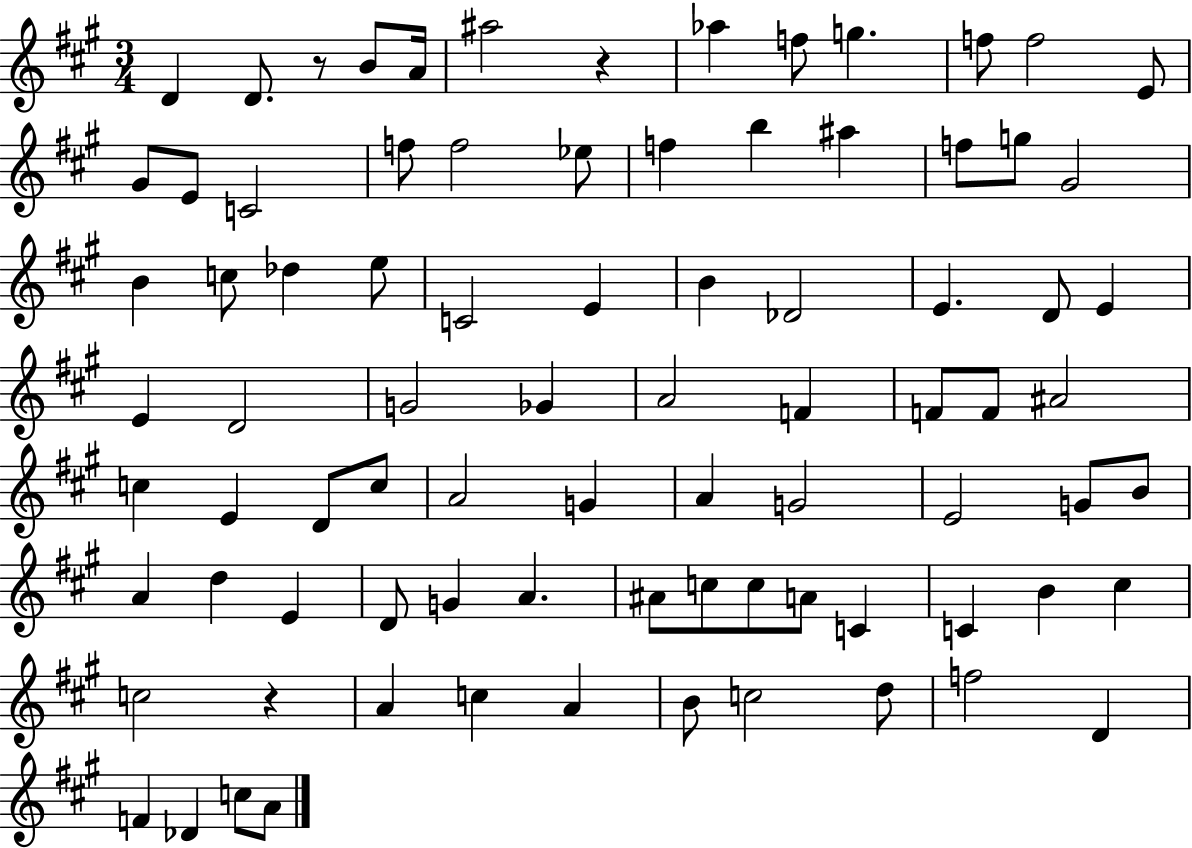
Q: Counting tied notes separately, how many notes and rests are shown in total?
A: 84